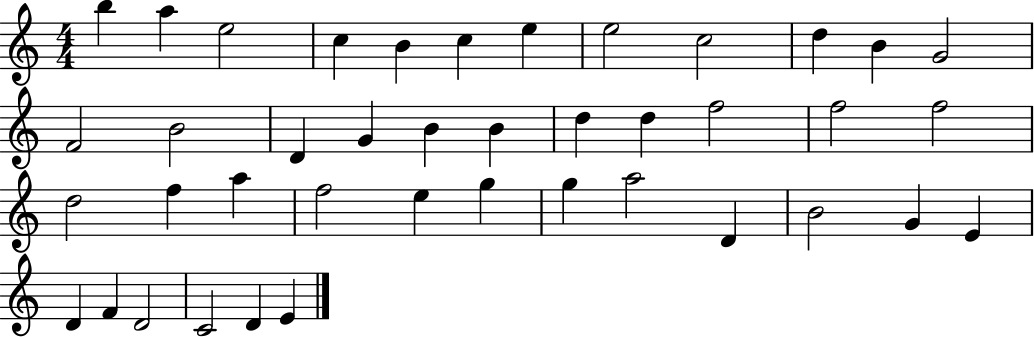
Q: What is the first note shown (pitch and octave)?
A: B5